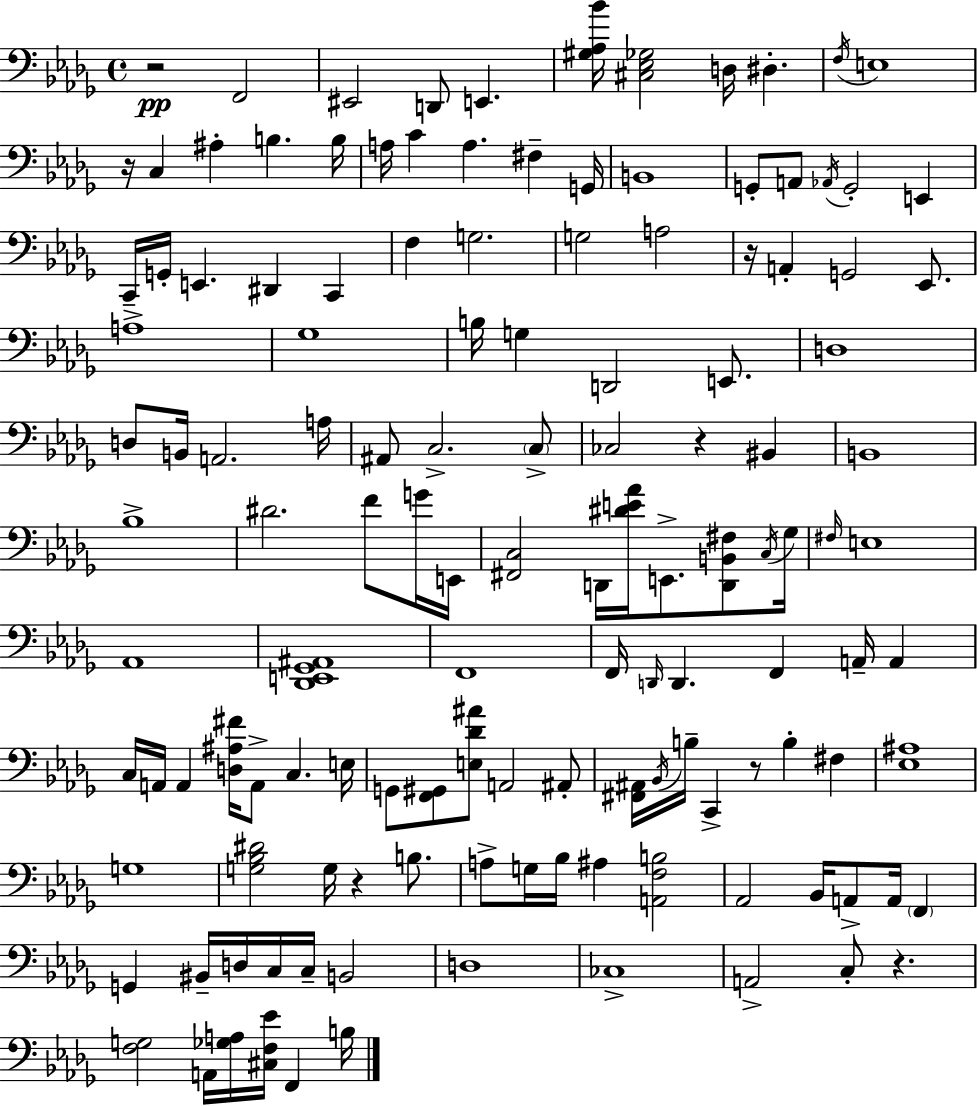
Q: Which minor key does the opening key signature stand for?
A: Bb minor